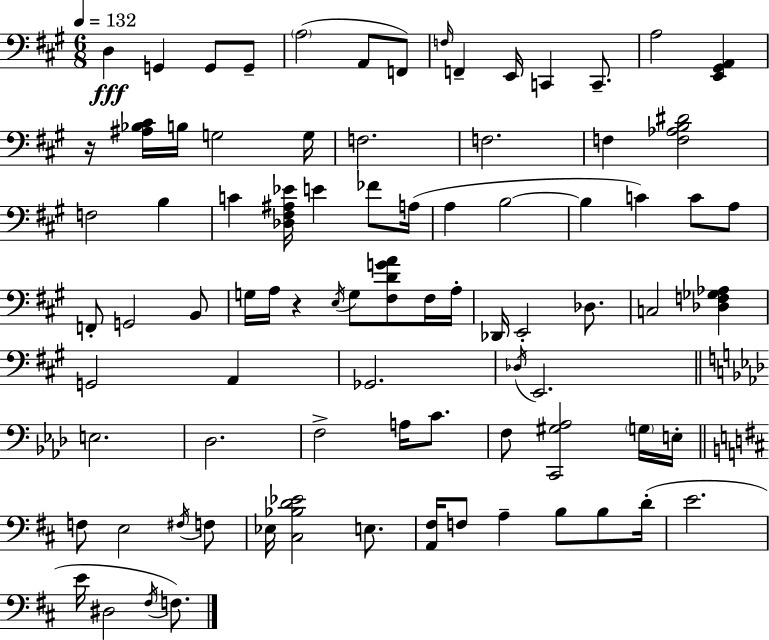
{
  \clef bass
  \numericTimeSignature
  \time 6/8
  \key a \major
  \tempo 4 = 132
  d4\fff g,4 g,8 g,8-- | \parenthesize a2( a,8 f,8) | \grace { f16 } f,4-- e,16 c,4 c,8.-- | a2 <e, gis, a,>4 | \break r16 <ais bes cis'>16 b16 g2 g16 | f2. | f2. | f4 <f aes b dis'>2 | \break f2 b4 | c'4 <des fis ais ees'>16 e'4 fes'8 a16( | a4 b2~ | b4 c'4) c'8 a8 | \break f,8-. g,2 b,8 | g16 a16 r4 \acciaccatura { e16 } g8 <fis d' g' a'>8 fis16 a16-. | des,16 e,2-. des8. | c2 <des f ges aes>4 | \break g,2 a,4 | ges,2. | \acciaccatura { des16 } e,2. | \bar "||" \break \key aes \major e2. | des2. | f2-> a16 c'8. | f8 <c, gis aes>2 \parenthesize g16 e16-. | \break \bar "||" \break \key d \major f8 e2 \acciaccatura { fis16 } f8 | ees16 <cis bes d' ees'>2 e8. | <a, fis>16 f8 a4-- b8 b8 d'16-.( | e'2. | \break e'16 dis2 \acciaccatura { fis16 }) f8. | \bar "|."
}